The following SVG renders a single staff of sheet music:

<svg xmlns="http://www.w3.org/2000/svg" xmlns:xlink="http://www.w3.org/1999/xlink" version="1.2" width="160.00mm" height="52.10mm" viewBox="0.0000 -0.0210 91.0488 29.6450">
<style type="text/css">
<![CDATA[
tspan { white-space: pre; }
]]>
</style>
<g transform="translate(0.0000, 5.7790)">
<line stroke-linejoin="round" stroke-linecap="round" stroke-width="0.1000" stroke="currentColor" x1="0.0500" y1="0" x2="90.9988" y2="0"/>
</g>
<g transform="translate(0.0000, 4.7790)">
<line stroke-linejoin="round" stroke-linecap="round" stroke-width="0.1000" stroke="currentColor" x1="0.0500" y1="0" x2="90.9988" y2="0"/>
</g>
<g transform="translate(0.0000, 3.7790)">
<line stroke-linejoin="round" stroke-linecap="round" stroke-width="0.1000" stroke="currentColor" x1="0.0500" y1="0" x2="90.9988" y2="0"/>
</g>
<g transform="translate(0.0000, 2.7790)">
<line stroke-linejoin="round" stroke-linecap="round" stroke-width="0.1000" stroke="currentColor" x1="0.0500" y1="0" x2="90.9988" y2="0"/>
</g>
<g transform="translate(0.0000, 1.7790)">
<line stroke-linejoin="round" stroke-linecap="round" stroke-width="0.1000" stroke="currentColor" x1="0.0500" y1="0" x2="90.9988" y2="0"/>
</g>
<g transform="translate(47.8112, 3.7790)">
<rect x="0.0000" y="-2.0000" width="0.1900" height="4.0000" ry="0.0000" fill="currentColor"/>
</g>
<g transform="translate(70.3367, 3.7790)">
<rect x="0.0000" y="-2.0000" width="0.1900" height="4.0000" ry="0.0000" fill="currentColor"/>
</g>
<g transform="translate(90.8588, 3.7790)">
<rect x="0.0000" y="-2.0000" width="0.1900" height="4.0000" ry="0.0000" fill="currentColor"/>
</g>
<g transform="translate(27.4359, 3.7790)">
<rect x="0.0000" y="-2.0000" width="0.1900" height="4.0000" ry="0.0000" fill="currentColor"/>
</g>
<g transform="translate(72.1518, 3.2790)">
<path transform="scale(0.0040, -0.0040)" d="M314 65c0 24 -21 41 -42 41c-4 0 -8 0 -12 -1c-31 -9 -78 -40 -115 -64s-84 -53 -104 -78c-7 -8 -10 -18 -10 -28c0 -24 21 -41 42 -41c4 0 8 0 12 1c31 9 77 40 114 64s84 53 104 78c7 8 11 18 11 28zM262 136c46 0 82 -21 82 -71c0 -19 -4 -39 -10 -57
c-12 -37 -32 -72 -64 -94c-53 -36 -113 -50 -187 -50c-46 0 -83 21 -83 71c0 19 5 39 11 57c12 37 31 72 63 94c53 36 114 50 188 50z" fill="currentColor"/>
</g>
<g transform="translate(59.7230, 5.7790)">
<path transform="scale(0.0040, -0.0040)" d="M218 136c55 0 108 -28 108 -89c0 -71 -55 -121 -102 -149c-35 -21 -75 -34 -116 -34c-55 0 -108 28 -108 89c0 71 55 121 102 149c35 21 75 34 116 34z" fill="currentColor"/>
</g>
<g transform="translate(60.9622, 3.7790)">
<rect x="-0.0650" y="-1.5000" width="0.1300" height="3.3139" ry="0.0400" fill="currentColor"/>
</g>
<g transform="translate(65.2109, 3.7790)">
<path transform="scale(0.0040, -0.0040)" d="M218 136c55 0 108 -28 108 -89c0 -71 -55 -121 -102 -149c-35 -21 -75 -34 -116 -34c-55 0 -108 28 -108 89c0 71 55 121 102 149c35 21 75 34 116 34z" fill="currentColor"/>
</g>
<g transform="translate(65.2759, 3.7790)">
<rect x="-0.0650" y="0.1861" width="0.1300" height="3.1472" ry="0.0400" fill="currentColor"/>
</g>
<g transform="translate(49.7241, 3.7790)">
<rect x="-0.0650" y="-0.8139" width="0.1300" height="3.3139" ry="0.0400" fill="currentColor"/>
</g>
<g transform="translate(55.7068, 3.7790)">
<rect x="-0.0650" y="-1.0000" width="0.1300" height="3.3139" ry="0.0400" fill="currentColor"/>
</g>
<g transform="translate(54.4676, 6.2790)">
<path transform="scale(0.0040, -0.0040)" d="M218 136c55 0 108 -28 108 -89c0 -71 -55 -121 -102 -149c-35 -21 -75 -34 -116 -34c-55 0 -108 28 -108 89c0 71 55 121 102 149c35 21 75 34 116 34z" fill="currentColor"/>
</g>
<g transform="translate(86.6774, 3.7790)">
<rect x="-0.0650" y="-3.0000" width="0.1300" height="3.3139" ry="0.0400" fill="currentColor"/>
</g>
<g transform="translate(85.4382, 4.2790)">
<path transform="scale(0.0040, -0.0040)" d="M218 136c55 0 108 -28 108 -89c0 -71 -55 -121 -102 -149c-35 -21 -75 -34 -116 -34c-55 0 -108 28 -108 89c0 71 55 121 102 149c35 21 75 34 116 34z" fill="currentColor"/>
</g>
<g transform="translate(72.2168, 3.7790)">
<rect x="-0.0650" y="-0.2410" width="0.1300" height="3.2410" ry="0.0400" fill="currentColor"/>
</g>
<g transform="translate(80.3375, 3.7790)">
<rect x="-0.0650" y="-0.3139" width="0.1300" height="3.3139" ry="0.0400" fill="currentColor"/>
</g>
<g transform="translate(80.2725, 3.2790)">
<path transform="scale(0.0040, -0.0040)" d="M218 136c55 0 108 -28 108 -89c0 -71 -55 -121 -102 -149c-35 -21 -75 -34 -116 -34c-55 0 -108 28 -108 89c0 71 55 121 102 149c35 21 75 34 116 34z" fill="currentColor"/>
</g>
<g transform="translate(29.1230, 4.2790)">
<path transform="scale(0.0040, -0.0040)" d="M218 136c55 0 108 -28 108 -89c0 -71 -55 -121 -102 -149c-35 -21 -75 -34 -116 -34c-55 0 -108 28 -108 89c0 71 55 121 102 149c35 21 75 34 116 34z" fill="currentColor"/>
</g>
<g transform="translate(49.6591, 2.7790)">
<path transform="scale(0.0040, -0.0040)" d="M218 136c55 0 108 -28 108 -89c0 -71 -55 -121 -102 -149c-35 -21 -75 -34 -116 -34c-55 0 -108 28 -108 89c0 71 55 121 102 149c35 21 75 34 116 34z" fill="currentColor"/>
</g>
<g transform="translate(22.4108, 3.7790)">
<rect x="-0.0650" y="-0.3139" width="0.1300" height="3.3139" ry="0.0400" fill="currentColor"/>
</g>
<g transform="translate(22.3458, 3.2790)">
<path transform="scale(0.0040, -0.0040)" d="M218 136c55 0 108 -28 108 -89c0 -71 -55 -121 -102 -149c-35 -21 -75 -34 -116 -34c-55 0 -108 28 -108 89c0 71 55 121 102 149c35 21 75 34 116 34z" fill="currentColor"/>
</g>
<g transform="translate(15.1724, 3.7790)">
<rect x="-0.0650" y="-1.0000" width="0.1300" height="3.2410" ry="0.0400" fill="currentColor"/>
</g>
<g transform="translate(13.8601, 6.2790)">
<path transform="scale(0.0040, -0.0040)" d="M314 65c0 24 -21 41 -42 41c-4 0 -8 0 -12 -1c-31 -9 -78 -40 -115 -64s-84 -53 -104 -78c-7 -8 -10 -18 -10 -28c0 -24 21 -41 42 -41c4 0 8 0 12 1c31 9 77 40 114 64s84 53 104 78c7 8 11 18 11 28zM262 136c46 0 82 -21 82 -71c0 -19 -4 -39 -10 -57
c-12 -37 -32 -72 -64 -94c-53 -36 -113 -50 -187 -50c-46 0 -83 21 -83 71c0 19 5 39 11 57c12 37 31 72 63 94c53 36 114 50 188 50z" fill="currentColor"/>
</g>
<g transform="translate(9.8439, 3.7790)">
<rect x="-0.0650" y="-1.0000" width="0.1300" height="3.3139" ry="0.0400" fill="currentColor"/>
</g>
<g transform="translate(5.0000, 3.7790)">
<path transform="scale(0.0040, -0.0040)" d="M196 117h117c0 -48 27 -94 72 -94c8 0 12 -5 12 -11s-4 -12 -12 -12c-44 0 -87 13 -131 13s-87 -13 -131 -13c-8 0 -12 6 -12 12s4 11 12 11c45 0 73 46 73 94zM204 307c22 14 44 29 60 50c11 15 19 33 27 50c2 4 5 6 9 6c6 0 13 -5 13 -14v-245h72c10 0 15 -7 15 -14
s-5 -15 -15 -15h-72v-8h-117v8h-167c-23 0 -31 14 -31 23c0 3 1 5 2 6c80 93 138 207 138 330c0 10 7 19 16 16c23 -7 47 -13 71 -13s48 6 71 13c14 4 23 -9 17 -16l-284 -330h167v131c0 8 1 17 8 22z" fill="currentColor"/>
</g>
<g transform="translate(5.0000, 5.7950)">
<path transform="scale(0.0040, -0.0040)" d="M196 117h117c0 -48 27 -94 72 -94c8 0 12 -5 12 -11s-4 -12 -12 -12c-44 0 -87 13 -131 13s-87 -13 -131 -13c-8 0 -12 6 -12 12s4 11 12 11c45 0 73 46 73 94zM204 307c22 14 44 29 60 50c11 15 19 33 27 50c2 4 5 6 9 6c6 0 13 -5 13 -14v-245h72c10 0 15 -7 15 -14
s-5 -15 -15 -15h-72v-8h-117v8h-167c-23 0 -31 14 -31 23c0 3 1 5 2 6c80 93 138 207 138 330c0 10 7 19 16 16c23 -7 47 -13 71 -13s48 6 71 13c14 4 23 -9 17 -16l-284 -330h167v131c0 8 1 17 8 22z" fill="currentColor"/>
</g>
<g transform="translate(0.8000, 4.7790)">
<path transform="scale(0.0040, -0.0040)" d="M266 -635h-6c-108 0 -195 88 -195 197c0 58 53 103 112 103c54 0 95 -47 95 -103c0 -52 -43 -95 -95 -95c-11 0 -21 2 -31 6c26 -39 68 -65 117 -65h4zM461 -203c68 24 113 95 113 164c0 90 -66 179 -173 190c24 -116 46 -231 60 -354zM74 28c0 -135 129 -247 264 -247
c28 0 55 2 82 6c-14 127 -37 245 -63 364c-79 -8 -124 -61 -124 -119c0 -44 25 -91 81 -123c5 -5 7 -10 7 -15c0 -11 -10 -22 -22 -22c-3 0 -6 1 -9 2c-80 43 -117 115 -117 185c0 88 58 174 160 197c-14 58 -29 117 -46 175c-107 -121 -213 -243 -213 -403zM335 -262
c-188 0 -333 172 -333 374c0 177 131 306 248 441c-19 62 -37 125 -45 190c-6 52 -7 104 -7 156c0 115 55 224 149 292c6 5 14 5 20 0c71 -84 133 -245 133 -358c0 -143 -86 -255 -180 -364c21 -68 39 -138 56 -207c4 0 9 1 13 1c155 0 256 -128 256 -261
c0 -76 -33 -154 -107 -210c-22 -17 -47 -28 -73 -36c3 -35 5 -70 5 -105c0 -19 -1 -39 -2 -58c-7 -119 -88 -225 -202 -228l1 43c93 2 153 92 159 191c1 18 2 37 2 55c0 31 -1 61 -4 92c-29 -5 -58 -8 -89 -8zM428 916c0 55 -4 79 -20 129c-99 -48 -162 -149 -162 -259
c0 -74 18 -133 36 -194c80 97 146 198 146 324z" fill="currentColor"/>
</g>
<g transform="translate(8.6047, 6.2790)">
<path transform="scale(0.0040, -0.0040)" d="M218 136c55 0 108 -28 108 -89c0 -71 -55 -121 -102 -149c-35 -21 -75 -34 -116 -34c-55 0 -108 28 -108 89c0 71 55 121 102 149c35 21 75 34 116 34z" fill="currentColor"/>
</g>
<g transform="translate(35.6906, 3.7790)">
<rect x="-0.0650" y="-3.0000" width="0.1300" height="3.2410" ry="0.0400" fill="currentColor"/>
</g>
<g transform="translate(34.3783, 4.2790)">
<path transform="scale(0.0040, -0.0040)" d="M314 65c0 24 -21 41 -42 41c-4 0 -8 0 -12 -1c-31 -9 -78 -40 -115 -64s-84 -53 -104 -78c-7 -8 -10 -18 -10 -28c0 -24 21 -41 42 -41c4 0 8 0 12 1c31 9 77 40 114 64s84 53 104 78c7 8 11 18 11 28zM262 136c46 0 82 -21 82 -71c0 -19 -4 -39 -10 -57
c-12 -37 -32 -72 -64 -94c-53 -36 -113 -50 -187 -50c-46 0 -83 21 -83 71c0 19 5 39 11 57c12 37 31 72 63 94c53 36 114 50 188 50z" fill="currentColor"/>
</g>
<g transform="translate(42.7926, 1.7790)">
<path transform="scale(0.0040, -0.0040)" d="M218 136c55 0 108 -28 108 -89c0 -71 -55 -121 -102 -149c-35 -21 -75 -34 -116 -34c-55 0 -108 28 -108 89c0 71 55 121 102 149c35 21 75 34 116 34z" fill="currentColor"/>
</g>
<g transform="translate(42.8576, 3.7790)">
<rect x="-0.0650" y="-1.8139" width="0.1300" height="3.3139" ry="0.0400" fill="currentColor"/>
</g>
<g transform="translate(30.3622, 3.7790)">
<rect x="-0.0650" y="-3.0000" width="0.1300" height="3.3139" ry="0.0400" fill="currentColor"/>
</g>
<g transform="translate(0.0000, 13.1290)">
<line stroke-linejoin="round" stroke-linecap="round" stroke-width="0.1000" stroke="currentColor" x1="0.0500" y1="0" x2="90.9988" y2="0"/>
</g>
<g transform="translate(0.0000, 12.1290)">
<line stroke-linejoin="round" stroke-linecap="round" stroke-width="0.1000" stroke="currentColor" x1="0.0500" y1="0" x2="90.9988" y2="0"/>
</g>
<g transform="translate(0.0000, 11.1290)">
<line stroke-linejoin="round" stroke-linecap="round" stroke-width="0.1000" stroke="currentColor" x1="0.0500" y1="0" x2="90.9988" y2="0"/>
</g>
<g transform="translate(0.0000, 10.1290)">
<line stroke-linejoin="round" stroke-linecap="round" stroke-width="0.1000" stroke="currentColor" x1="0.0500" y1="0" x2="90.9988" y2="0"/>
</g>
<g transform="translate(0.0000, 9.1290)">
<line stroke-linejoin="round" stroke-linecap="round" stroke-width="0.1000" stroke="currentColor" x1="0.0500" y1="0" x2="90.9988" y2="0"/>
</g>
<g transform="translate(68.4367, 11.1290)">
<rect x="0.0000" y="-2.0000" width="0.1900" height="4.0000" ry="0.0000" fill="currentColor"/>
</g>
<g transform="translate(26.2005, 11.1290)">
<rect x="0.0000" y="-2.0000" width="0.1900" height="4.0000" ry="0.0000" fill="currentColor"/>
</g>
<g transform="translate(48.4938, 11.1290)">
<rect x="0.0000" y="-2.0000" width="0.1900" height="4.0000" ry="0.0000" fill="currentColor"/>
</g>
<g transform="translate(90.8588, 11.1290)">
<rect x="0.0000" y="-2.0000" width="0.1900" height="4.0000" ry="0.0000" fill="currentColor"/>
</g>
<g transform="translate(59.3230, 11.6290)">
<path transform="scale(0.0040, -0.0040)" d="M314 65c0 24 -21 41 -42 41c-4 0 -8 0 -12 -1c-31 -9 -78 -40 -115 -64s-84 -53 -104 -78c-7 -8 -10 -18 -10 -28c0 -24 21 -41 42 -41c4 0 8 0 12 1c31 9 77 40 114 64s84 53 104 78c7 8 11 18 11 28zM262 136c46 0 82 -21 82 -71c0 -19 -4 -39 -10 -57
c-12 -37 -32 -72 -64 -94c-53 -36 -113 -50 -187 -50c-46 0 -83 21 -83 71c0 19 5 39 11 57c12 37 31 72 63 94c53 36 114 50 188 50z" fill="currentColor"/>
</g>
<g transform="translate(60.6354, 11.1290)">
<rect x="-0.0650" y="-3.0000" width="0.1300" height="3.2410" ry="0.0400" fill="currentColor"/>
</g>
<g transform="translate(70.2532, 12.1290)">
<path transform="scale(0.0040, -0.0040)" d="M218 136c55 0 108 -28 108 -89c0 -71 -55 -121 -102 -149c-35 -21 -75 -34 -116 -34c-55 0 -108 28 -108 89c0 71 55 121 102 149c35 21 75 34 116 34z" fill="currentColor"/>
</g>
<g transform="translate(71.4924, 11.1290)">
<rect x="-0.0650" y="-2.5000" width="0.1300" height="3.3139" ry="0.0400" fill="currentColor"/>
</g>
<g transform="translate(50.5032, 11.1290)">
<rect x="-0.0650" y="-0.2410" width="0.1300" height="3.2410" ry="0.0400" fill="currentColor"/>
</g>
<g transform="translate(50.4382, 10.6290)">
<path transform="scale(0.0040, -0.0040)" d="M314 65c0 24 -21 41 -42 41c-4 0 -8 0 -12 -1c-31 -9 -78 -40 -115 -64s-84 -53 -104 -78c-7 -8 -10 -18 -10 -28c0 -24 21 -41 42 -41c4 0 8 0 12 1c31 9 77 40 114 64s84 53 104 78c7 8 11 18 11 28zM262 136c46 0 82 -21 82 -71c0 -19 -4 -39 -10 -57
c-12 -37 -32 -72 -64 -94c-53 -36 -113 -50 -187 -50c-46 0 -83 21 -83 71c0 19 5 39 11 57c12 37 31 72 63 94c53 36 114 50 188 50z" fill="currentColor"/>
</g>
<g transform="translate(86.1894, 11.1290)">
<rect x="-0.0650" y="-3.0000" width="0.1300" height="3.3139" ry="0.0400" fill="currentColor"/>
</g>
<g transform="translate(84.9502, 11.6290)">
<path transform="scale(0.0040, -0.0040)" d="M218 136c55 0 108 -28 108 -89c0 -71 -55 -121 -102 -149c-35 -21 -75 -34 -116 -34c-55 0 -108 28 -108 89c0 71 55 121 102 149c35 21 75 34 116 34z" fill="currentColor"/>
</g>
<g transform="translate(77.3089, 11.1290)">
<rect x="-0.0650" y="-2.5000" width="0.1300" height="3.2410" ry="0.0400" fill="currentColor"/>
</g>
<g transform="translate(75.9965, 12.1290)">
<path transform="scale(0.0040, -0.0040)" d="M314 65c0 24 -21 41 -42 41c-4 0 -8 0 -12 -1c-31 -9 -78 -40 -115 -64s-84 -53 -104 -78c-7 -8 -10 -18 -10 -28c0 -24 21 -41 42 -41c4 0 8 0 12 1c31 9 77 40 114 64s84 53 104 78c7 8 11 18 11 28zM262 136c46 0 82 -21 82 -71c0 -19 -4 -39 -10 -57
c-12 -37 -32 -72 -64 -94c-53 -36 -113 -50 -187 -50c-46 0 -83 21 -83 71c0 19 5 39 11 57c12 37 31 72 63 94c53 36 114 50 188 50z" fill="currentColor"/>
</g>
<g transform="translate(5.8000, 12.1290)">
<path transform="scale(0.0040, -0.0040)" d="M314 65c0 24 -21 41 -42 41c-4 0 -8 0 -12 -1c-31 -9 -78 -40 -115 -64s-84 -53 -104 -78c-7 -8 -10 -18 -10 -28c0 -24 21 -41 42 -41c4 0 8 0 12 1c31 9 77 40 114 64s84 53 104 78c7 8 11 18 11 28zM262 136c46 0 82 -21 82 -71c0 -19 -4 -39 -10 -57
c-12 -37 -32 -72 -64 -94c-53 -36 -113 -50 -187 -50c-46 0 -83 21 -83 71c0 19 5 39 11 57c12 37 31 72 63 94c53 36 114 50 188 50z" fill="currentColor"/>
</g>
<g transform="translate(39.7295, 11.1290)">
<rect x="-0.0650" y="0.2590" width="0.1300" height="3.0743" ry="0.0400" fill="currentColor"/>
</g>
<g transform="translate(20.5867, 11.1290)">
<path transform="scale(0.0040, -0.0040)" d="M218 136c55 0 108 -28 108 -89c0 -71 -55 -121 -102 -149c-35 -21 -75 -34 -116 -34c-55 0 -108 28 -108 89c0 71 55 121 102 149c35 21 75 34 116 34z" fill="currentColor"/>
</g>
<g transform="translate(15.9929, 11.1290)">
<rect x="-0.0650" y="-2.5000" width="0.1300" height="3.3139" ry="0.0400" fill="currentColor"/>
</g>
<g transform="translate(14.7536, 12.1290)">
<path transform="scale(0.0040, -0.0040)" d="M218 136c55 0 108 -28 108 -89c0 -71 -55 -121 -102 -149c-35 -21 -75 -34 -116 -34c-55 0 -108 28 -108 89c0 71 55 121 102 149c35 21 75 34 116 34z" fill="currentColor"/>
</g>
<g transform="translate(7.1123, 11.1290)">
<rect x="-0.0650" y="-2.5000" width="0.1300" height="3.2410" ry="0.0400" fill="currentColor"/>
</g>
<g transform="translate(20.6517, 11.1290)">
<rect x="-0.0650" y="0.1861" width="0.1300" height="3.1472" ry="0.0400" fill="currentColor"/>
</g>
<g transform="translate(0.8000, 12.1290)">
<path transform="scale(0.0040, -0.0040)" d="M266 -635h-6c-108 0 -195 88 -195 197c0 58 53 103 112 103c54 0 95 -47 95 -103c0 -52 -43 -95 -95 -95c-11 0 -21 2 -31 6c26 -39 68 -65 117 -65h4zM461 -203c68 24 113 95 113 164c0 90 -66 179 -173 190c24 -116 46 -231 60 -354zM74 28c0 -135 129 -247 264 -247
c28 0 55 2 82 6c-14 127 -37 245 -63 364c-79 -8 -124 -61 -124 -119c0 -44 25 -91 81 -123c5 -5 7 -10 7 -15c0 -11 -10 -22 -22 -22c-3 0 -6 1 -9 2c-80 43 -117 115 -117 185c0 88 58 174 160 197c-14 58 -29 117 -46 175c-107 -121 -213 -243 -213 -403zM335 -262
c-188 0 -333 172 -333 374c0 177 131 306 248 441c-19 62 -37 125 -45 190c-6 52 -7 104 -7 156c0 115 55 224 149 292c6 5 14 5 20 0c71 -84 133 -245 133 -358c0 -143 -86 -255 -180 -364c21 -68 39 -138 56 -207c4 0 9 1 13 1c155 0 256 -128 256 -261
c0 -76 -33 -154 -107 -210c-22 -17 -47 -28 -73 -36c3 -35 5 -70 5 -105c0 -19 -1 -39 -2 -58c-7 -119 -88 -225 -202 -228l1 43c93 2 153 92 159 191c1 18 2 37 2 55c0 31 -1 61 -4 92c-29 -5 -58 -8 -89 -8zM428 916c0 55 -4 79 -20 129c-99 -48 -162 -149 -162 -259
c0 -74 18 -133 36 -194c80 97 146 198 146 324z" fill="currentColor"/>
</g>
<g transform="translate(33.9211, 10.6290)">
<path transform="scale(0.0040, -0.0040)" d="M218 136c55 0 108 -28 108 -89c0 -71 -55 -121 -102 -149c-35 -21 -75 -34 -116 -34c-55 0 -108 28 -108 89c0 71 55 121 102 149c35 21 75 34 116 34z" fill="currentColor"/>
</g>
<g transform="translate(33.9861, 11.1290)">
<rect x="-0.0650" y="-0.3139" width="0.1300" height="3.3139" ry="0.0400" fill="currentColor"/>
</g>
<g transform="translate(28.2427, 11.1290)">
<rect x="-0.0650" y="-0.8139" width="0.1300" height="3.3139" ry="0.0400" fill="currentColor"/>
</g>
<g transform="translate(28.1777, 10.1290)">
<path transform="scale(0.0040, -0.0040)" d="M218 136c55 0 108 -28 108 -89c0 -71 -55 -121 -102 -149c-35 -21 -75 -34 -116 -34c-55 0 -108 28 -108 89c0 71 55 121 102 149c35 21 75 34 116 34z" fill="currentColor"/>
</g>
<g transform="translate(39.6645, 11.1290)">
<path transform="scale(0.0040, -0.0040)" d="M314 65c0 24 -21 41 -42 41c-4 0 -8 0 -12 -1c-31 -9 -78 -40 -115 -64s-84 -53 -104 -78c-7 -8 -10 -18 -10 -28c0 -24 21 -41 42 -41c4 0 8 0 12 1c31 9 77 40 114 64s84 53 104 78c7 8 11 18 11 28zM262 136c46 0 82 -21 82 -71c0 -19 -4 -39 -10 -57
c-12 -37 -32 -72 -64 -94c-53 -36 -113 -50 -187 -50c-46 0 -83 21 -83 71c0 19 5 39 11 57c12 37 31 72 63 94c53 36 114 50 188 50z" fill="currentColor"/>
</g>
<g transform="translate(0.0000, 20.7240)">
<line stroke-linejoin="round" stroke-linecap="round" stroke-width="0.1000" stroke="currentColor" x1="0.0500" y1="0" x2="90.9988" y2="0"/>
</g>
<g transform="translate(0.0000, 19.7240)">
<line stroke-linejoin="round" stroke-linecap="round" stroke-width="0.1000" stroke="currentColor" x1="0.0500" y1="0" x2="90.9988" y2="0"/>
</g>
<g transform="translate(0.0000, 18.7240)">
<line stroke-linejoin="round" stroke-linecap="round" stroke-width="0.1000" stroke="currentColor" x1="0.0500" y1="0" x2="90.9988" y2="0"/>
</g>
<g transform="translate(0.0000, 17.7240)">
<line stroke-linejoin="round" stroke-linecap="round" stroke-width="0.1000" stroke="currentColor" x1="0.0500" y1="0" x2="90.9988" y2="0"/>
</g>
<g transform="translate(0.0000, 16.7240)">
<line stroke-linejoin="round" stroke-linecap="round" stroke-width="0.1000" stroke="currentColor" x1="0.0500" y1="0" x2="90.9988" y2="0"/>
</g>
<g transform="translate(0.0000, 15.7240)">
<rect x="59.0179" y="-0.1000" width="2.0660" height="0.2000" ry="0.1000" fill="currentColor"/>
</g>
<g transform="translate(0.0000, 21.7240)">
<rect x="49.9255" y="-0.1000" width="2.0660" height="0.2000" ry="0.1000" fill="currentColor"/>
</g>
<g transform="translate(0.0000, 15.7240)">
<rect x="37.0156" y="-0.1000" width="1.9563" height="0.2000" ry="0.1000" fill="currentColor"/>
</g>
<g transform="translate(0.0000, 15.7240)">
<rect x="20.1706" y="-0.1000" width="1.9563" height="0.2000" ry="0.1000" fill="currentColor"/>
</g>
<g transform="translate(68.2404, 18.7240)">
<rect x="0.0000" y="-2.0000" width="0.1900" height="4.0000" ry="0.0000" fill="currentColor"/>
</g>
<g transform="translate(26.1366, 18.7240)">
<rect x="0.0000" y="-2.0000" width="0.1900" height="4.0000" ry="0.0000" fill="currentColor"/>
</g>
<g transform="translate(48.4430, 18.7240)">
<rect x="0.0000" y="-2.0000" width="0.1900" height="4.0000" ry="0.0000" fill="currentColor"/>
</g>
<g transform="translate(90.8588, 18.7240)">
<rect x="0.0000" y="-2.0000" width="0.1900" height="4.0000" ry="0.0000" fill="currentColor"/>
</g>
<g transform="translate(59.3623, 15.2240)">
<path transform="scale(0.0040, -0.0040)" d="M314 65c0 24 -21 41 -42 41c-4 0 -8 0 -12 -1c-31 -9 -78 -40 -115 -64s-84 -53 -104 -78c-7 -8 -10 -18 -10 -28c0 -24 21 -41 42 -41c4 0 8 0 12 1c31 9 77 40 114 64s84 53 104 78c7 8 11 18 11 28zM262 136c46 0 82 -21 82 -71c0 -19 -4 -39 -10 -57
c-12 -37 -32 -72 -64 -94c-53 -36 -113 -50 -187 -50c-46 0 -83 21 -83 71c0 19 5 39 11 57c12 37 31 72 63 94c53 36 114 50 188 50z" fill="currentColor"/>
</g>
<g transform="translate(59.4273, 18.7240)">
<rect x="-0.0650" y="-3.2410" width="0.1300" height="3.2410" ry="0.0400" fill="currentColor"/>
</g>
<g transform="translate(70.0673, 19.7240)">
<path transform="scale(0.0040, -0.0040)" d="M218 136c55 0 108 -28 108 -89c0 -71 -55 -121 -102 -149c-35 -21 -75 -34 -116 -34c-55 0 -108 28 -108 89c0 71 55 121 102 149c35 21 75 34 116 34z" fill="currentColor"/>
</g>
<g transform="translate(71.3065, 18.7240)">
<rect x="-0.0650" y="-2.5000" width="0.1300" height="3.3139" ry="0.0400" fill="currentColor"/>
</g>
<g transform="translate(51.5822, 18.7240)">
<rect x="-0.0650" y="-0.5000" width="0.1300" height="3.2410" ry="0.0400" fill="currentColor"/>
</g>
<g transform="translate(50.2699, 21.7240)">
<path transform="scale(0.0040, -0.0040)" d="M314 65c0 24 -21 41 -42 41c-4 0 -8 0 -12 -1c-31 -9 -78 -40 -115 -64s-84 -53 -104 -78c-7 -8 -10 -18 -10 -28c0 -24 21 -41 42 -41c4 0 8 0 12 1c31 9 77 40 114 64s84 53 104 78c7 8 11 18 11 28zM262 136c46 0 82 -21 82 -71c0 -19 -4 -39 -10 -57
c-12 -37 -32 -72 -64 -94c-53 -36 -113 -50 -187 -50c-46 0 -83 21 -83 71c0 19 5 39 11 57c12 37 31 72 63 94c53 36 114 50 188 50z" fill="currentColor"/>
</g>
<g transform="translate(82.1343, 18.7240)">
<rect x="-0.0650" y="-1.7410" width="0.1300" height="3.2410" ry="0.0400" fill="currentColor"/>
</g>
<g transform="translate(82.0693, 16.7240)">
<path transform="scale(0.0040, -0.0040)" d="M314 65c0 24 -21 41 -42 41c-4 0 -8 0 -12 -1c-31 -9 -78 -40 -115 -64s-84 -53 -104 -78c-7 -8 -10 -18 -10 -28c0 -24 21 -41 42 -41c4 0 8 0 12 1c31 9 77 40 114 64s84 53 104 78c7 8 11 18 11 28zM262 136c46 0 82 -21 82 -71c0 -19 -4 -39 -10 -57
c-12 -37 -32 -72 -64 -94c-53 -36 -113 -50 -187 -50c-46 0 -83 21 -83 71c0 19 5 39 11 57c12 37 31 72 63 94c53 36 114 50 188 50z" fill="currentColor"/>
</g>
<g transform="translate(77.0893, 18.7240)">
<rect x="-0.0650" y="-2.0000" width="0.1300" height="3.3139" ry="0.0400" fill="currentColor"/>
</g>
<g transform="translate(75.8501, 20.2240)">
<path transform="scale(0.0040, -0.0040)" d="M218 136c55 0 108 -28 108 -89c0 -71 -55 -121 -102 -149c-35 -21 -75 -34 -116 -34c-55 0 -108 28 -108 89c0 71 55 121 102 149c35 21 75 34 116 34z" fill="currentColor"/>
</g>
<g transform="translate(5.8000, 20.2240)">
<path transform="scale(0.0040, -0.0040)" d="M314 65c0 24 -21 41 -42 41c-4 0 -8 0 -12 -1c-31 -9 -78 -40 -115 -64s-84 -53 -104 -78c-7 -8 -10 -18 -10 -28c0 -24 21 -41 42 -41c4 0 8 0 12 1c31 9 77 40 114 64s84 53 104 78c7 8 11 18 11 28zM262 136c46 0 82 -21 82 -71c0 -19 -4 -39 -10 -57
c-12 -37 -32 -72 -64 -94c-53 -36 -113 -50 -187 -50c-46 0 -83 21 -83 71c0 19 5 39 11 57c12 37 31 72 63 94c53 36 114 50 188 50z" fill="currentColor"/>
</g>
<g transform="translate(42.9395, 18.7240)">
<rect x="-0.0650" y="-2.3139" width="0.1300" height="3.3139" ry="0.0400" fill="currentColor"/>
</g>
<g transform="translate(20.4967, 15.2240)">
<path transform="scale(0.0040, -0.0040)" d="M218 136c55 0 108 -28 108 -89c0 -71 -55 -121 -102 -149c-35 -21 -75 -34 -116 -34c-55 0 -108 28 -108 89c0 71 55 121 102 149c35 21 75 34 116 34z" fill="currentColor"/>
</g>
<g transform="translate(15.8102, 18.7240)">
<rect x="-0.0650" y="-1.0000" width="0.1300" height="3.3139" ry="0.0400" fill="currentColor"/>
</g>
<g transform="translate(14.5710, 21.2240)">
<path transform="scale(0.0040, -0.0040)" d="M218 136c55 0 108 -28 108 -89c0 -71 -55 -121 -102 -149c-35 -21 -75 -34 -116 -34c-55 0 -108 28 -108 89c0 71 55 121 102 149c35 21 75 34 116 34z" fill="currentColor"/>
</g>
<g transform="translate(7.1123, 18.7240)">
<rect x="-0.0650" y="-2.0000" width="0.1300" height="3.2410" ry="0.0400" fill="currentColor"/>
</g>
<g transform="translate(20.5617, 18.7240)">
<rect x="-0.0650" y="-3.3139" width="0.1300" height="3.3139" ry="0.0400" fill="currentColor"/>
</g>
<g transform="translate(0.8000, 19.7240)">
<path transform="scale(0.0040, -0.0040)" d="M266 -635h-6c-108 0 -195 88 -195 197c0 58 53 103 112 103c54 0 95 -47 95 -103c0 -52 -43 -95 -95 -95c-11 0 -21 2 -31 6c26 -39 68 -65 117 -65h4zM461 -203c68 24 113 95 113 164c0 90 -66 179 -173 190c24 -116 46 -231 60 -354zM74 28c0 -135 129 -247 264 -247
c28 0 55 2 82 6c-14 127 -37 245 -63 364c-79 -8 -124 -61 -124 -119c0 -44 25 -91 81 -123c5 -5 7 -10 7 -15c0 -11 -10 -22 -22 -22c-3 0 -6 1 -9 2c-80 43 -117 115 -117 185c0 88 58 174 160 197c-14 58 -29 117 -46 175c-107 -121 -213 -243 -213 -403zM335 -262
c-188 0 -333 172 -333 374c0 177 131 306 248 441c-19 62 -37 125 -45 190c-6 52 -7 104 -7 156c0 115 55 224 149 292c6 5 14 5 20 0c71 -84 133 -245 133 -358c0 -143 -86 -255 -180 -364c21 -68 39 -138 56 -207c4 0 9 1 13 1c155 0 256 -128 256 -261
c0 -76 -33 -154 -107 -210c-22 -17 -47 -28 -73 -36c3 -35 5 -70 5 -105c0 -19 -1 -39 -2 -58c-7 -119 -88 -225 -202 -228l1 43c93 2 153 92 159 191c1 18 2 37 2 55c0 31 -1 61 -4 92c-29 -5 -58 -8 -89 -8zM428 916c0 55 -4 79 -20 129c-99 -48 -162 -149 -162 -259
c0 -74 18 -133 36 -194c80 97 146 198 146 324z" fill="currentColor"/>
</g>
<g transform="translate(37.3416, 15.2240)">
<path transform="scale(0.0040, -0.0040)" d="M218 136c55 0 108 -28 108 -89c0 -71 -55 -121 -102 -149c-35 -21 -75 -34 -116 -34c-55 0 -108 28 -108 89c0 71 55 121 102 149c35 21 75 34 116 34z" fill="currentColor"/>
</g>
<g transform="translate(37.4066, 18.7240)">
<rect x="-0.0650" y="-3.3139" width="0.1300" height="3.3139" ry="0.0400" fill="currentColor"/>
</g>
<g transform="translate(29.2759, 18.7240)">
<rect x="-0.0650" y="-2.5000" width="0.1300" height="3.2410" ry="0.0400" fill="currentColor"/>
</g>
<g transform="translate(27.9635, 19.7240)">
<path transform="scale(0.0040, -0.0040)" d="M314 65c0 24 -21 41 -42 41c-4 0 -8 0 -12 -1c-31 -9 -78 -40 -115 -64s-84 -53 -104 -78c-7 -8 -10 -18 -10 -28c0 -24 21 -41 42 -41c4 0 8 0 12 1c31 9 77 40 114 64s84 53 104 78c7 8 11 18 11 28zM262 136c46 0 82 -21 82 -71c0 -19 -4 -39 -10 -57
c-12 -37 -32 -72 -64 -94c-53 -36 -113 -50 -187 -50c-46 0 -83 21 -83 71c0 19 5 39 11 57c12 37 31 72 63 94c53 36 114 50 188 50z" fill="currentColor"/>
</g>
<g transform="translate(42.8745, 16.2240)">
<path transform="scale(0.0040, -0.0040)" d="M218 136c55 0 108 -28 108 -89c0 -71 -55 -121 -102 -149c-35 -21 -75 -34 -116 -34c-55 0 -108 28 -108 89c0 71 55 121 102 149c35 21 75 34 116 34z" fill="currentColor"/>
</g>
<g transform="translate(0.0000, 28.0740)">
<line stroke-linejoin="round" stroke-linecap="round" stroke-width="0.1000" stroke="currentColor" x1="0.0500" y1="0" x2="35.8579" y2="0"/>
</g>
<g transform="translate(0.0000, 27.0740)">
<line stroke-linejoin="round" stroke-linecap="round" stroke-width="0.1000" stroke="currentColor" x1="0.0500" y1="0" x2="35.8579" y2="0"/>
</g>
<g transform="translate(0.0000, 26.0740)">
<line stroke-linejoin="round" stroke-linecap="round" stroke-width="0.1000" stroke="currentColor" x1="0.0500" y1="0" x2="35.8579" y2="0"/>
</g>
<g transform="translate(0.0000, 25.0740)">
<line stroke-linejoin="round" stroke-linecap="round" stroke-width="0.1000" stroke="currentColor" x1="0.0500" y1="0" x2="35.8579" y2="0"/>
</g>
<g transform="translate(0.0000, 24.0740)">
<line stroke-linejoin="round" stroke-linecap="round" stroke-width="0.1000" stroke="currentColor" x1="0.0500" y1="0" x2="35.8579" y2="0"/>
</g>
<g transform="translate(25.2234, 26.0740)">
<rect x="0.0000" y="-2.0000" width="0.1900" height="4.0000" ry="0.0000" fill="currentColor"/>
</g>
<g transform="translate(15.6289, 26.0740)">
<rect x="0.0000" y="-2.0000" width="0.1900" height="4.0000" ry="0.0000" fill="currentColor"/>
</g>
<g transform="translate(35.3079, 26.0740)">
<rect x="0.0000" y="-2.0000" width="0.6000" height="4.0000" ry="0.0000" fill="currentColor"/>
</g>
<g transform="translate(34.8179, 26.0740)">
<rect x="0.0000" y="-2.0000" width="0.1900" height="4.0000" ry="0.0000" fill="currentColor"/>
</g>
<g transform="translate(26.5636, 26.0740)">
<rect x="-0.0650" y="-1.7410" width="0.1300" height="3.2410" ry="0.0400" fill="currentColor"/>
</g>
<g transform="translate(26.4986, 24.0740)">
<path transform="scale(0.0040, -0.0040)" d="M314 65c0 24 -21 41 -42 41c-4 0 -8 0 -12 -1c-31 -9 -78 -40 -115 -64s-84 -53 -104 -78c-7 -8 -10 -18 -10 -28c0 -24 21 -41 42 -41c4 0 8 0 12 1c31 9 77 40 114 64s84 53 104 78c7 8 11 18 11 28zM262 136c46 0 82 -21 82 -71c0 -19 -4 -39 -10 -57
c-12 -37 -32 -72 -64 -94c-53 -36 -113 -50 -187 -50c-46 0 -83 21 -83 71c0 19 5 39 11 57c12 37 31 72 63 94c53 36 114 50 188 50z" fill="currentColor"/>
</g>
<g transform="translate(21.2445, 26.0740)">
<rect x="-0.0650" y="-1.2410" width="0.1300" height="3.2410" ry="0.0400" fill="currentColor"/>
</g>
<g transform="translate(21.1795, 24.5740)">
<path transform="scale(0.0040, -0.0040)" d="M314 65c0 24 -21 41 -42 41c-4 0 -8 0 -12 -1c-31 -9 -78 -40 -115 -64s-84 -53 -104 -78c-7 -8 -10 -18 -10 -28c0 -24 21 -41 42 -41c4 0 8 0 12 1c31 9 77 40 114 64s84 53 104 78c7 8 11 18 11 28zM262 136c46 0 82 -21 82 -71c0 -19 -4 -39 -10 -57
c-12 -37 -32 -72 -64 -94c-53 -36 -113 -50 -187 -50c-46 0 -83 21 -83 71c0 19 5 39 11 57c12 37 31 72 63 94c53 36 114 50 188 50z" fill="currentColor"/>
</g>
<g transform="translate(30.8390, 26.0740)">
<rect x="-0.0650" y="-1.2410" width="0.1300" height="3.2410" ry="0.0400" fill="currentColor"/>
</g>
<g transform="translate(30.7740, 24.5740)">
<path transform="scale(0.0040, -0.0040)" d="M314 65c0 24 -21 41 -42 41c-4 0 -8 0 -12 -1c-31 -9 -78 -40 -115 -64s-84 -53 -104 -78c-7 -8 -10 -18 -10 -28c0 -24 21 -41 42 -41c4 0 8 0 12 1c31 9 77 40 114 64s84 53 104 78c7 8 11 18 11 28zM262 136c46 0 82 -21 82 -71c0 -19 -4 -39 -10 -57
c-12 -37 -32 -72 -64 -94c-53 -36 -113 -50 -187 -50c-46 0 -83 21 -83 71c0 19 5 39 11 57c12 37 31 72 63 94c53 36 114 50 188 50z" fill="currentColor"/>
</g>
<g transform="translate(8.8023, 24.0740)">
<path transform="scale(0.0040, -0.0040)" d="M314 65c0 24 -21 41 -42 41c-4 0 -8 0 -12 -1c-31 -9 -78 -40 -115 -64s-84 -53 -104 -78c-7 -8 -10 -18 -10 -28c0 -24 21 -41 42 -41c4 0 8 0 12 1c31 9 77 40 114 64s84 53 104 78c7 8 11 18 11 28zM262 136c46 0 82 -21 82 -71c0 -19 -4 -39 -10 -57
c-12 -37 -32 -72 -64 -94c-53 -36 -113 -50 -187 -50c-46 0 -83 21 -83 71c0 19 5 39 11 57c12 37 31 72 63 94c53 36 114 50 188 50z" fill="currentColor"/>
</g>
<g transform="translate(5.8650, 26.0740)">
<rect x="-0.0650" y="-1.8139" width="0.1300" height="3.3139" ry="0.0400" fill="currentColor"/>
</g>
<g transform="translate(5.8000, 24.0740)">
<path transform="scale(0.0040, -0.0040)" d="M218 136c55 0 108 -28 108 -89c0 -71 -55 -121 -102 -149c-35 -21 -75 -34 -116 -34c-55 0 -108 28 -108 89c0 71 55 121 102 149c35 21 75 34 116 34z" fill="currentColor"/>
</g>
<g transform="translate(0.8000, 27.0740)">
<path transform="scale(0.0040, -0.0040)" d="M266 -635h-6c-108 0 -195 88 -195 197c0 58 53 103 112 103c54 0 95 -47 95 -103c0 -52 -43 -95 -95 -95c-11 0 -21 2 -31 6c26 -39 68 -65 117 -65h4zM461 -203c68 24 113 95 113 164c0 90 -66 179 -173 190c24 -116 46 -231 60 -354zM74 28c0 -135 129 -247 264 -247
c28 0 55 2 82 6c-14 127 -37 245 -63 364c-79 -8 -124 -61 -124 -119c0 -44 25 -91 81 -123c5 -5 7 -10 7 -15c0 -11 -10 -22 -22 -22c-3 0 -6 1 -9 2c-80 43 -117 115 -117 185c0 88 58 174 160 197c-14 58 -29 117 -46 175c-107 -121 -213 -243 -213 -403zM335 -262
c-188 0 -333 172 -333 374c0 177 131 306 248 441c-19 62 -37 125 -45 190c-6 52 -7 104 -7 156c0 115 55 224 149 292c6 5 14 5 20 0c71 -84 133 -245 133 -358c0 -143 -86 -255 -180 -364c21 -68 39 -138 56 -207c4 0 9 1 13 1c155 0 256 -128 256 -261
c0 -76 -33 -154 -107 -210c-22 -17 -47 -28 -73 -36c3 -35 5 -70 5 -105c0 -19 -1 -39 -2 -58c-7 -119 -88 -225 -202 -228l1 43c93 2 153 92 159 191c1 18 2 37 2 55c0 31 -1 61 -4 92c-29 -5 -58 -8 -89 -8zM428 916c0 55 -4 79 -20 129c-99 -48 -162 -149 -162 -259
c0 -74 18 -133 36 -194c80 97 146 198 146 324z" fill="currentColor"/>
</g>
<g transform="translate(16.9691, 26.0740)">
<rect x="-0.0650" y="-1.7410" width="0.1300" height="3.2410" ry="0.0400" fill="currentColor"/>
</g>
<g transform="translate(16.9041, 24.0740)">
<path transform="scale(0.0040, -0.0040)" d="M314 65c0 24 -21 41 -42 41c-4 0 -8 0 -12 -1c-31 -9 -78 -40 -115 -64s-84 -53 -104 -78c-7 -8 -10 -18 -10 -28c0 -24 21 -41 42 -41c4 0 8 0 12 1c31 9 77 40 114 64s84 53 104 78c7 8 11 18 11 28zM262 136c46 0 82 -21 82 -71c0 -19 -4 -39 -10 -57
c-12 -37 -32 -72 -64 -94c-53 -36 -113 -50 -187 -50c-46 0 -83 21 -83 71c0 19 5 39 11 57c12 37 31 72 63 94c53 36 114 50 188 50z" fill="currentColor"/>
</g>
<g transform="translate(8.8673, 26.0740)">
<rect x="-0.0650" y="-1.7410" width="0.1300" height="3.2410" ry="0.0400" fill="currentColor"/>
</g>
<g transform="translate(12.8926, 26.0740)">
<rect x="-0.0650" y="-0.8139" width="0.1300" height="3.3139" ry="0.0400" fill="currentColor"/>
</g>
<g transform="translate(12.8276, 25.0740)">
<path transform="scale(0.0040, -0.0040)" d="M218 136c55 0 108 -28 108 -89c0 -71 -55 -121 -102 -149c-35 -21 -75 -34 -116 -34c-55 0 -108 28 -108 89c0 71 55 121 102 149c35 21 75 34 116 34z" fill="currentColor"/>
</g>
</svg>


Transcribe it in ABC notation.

X:1
T:
M:4/4
L:1/8
K:C
D2 D4 c2 | A2 A4 f2 | d2 D2 E2 B2 | c4 c2 A2 |
G4 G2 B2 | d2 c2 B4 | c4 A4 | G2 G4 A2 |
F4 D2 b2 | G4 b2 g2 | C4 b4 | G2 F2 f4 |
f2 f4 d2 | f4 e4 | f4 e4 |]